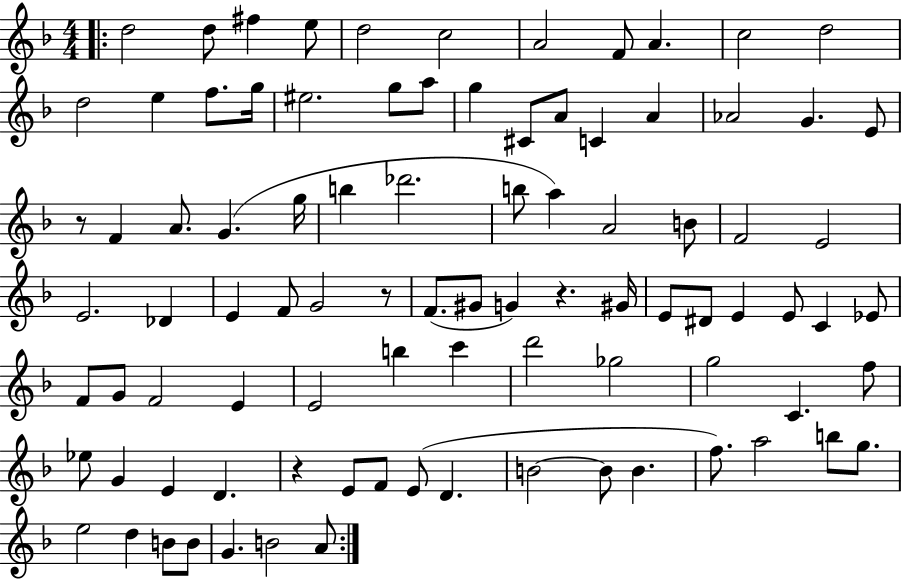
D5/h D5/e F#5/q E5/e D5/h C5/h A4/h F4/e A4/q. C5/h D5/h D5/h E5/q F5/e. G5/s E#5/h. G5/e A5/e G5/q C#4/e A4/e C4/q A4/q Ab4/h G4/q. E4/e R/e F4/q A4/e. G4/q. G5/s B5/q Db6/h. B5/e A5/q A4/h B4/e F4/h E4/h E4/h. Db4/q E4/q F4/e G4/h R/e F4/e. G#4/e G4/q R/q. G#4/s E4/e D#4/e E4/q E4/e C4/q Eb4/e F4/e G4/e F4/h E4/q E4/h B5/q C6/q D6/h Gb5/h G5/h C4/q. F5/e Eb5/e G4/q E4/q D4/q. R/q E4/e F4/e E4/e D4/q. B4/h B4/e B4/q. F5/e. A5/h B5/e G5/e. E5/h D5/q B4/e B4/e G4/q. B4/h A4/e